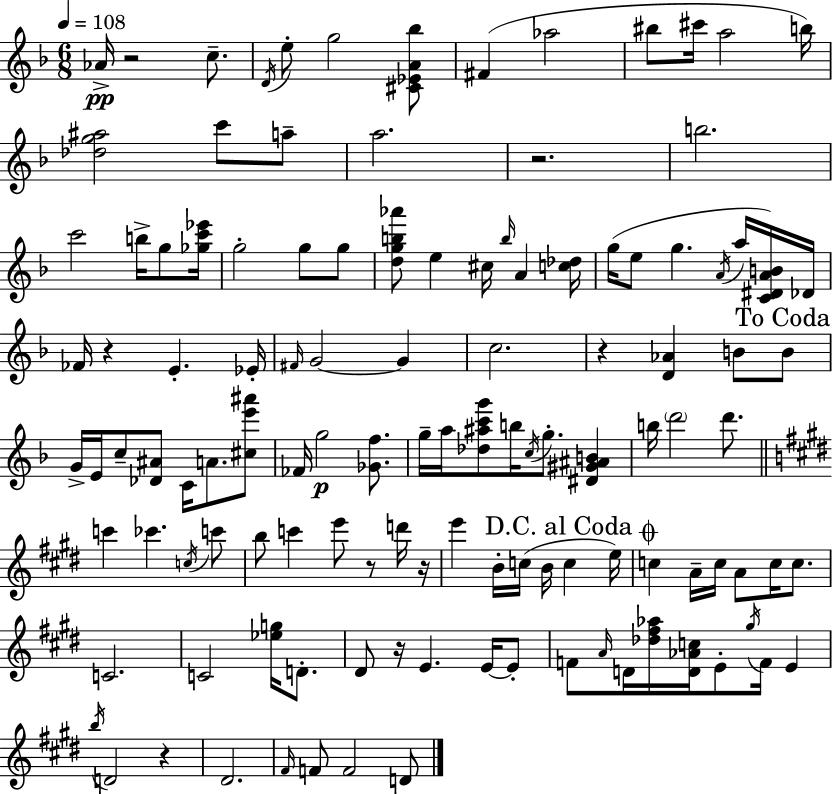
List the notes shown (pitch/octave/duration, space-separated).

Ab4/s R/h C5/e. {D4/s} E5/e G5/h [C#4,Eb4,A4,Bb5]/e F#4/q Ab5/h B#5/e C#6/s A5/h B5/s [Db5,G5,A#5]/h C6/e A5/e A5/h. R/h. B5/h. C6/h B5/s G5/e [Gb5,C6,Eb6]/s G5/h G5/e G5/e [D5,G5,B5,Ab6]/e E5/q C#5/s {B5/s} A4/q [C5,Db5]/s G5/s E5/e G5/q. {A4/s} A5/s [C4,D#4,A4,B4]/s Db4/s Fb4/s R/q E4/q. Eb4/s {F#4/s} G4/h G4/q C5/h. R/q [D4,Ab4]/q B4/e B4/e G4/s E4/s C5/e [Db4,A#4]/e C4/s A4/e. [C#5,E6,A#6]/e Fb4/s G5/h [Gb4,F5]/e. G5/s A5/s [Db5,A#5,C6,G6]/e B5/s {C5/s} G5/e. [D#4,G#4,A#4,B4]/q B5/s D6/h D6/e. C6/q Cb6/q. {C5/s} C6/e B5/e C6/q E6/e R/e D6/s R/s E6/q B4/s C5/s B4/s C5/q E5/s C5/q A4/s C5/s A4/e C5/s C5/e. C4/h. C4/h [Eb5,G5]/s D4/e. D#4/e R/s E4/q. E4/s E4/e F4/e {A4/s} D4/s [Db5,F#5,Ab5]/s [D4,Ab4,C5]/s E4/e {G#5/s} F4/s E4/q {B5/s} D4/h R/q D#4/h. {F#4/s} F4/e F4/h D4/e